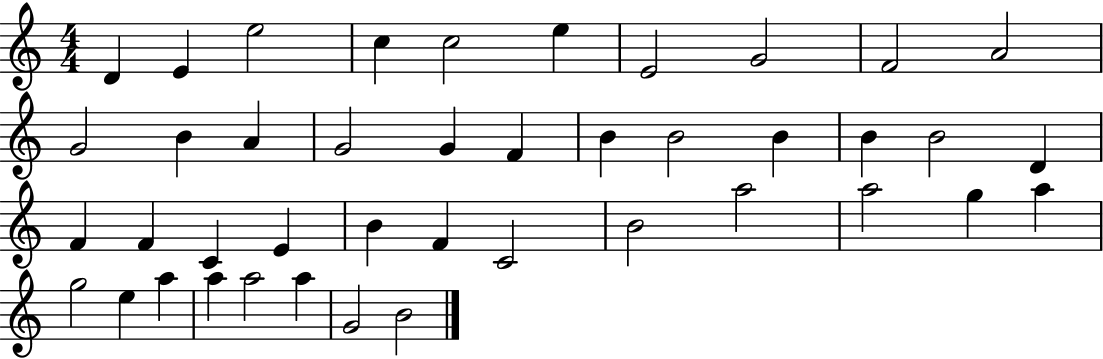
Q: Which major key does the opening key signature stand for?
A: C major